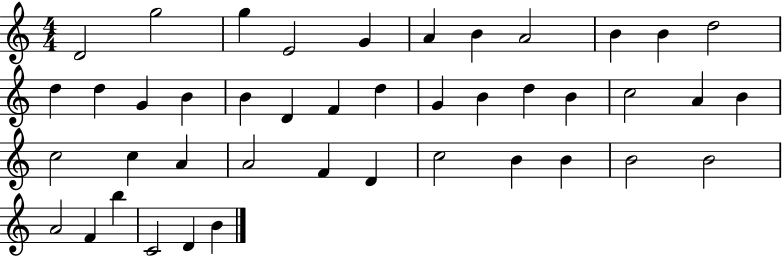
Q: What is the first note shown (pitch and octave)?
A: D4